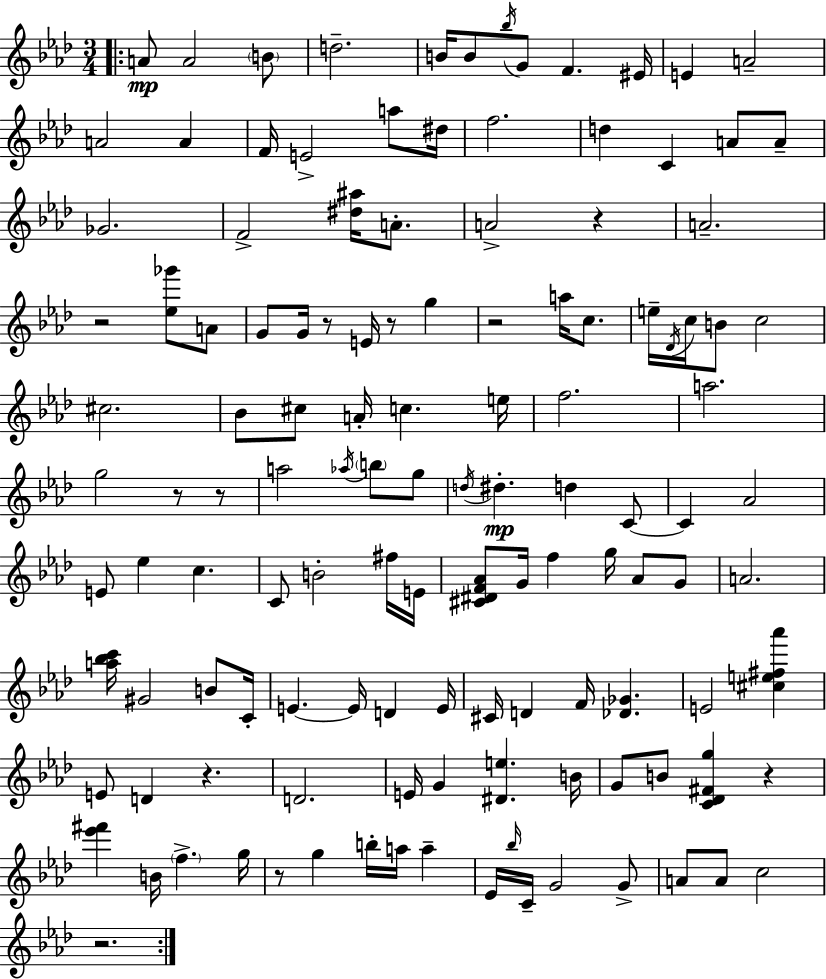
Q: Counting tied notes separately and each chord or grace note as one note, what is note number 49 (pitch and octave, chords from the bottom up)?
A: F5